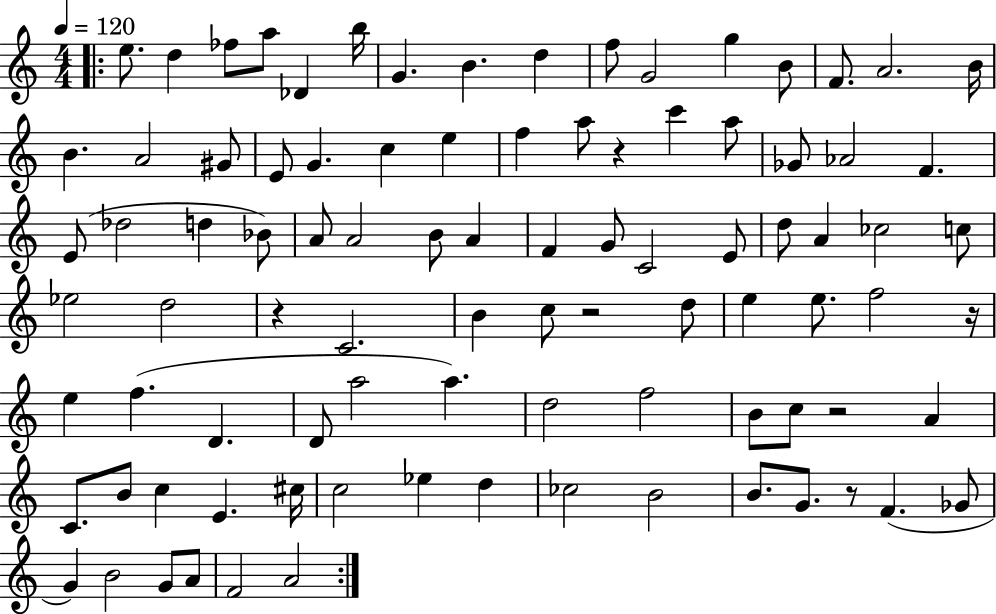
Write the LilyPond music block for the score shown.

{
  \clef treble
  \numericTimeSignature
  \time 4/4
  \key c \major
  \tempo 4 = 120
  \repeat volta 2 { \bar ".|:" e''8. d''4 fes''8 a''8 des'4 b''16 | g'4. b'4. d''4 | f''8 g'2 g''4 b'8 | f'8. a'2. b'16 | \break b'4. a'2 gis'8 | e'8 g'4. c''4 e''4 | f''4 a''8 r4 c'''4 a''8 | ges'8 aes'2 f'4. | \break e'8( des''2 d''4 bes'8) | a'8 a'2 b'8 a'4 | f'4 g'8 c'2 e'8 | d''8 a'4 ces''2 c''8 | \break ees''2 d''2 | r4 c'2. | b'4 c''8 r2 d''8 | e''4 e''8. f''2 r16 | \break e''4 f''4.( d'4. | d'8 a''2 a''4.) | d''2 f''2 | b'8 c''8 r2 a'4 | \break c'8. b'8 c''4 e'4. cis''16 | c''2 ees''4 d''4 | ces''2 b'2 | b'8. g'8. r8 f'4.( ges'8 | \break g'4) b'2 g'8 a'8 | f'2 a'2 | }
}